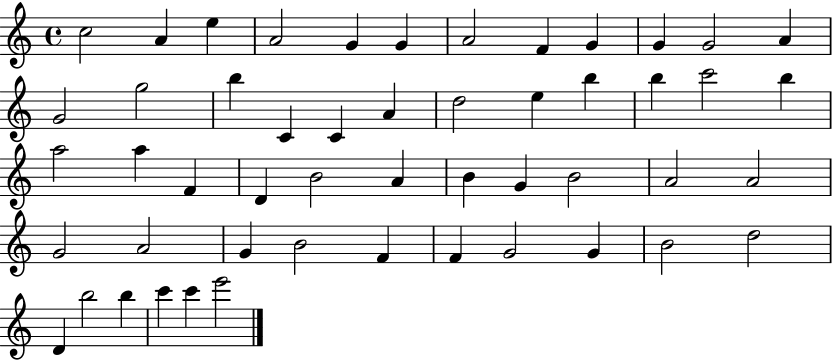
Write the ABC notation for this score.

X:1
T:
M:C
L:1/8
K:C
c4 A2 e2 | A4 G2 G2 | A4 F2 G2 | G2 G4 A2 |
G4 g4 | b2 C2 C2 A2 | d4 e2 b2 | b2 c'4 b2 |
a4 a2 F2 | D2 B4 A2 | B2 G2 B4 | A4 A4 |
G4 A4 | G2 B4 F2 | F2 G4 G2 | B4 d4 |
D2 b4 b2 | c'2 c'2 e'4 |]